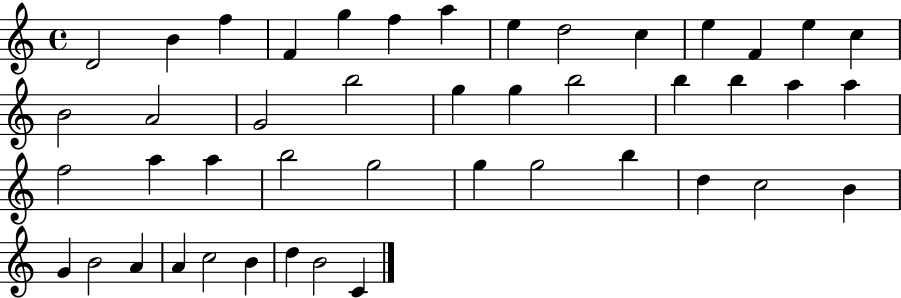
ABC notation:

X:1
T:
M:C
L:1/8
K:C
D4 B2 f2 | F2 g2 f2 a2 | e2 d4 c2 | e2 F2 e2 c2 |
B4 A4 | G4 b4 | g2 g2 b4 | b2 b2 a2 a2 |
f4 a2 a2 | b4 g4 | g2 g4 b2 | d2 c4 B2 |
G2 B4 A2 | A2 c4 B2 | d2 B4 C2 |]